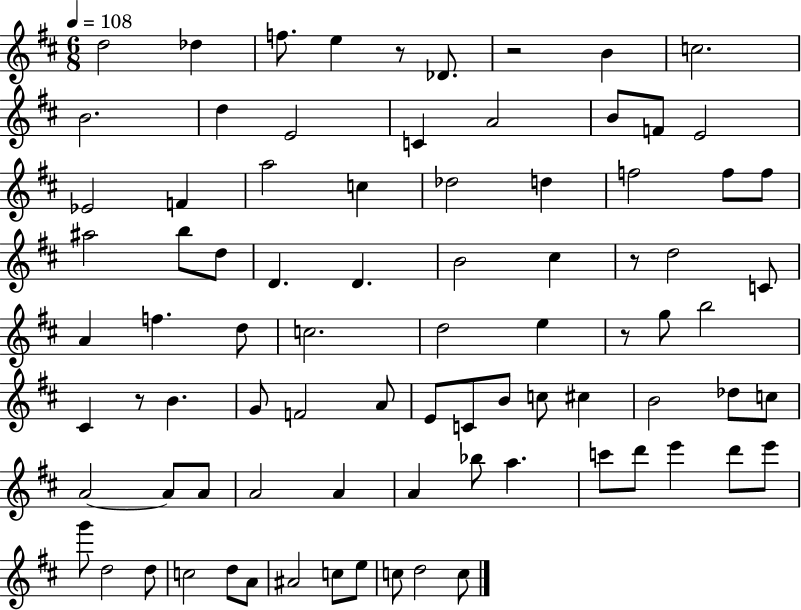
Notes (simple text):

D5/h Db5/q F5/e. E5/q R/e Db4/e. R/h B4/q C5/h. B4/h. D5/q E4/h C4/q A4/h B4/e F4/e E4/h Eb4/h F4/q A5/h C5/q Db5/h D5/q F5/h F5/e F5/e A#5/h B5/e D5/e D4/q. D4/q. B4/h C#5/q R/e D5/h C4/e A4/q F5/q. D5/e C5/h. D5/h E5/q R/e G5/e B5/h C#4/q R/e B4/q. G4/e F4/h A4/e E4/e C4/e B4/e C5/e C#5/q B4/h Db5/e C5/e A4/h A4/e A4/e A4/h A4/q A4/q Bb5/e A5/q. C6/e D6/e E6/q D6/e E6/e G6/e D5/h D5/e C5/h D5/e A4/e A#4/h C5/e E5/e C5/e D5/h C5/e